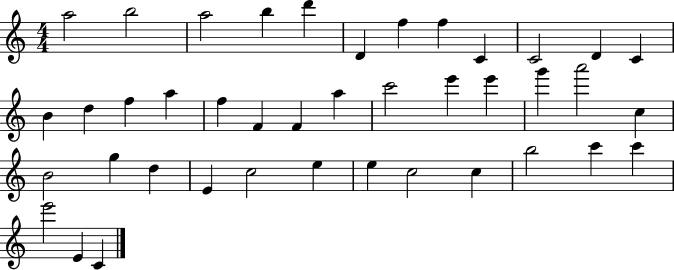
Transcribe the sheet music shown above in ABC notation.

X:1
T:
M:4/4
L:1/8
K:C
a4 b4 | a4 b2 d'2 | D2 f2 f2 C2 | C4 D2 C2 |
B2 d2 f2 a2 | f2 F2 F2 a2 | c'4 e'2 e'2 | g'2 a'4 c2 |
B4 g2 d2 | E2 c4 e2 | e2 c4 c2 | b4 c'2 c'2 |
e'4 E2 C2 |]